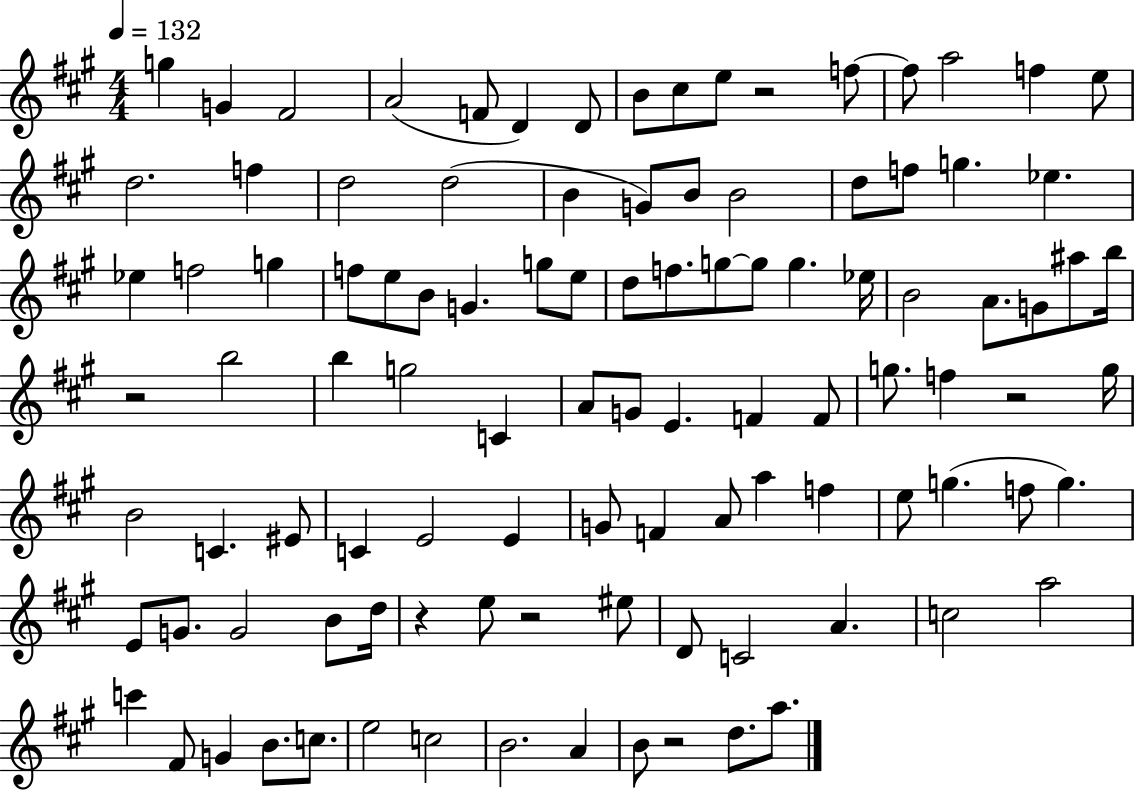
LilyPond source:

{
  \clef treble
  \numericTimeSignature
  \time 4/4
  \key a \major
  \tempo 4 = 132
  g''4 g'4 fis'2 | a'2( f'8 d'4) d'8 | b'8 cis''8 e''8 r2 f''8~ | f''8 a''2 f''4 e''8 | \break d''2. f''4 | d''2 d''2( | b'4 g'8) b'8 b'2 | d''8 f''8 g''4. ees''4. | \break ees''4 f''2 g''4 | f''8 e''8 b'8 g'4. g''8 e''8 | d''8 f''8. g''8~ g''8 g''4. ees''16 | b'2 a'8. g'8 ais''8 b''16 | \break r2 b''2 | b''4 g''2 c'4 | a'8 g'8 e'4. f'4 f'8 | g''8. f''4 r2 g''16 | \break b'2 c'4. eis'8 | c'4 e'2 e'4 | g'8 f'4 a'8 a''4 f''4 | e''8 g''4.( f''8 g''4.) | \break e'8 g'8. g'2 b'8 d''16 | r4 e''8 r2 eis''8 | d'8 c'2 a'4. | c''2 a''2 | \break c'''4 fis'8 g'4 b'8. c''8. | e''2 c''2 | b'2. a'4 | b'8 r2 d''8. a''8. | \break \bar "|."
}